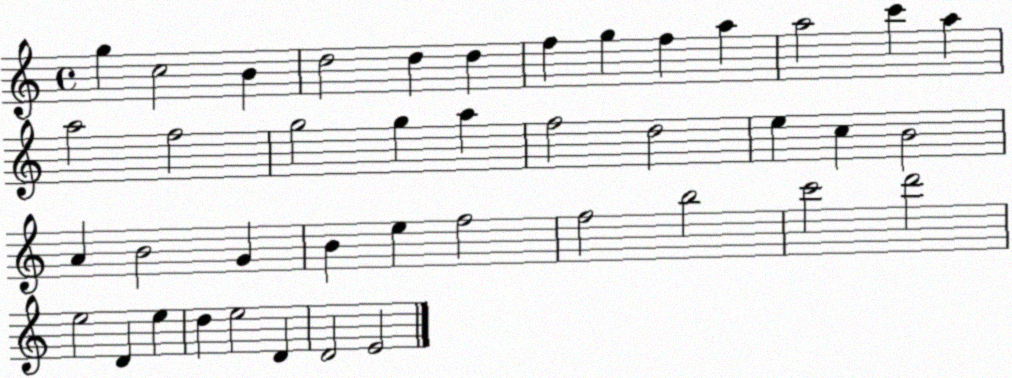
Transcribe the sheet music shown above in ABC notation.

X:1
T:
M:C
L:1/8
K:C
g2 c4 B2 | d4 d2 d2 | f2 g2 f2 a2 | a4 c'2 a2 |
a4 f4 | g4 g2 a2 | f4 d4 | e2 c2 B4 |
A2 B4 G2 | B2 e2 f4 | f4 b4 | c'4 d'4 |
e4 D2 e2 | d2 e4 D2 | D4 E4 |]